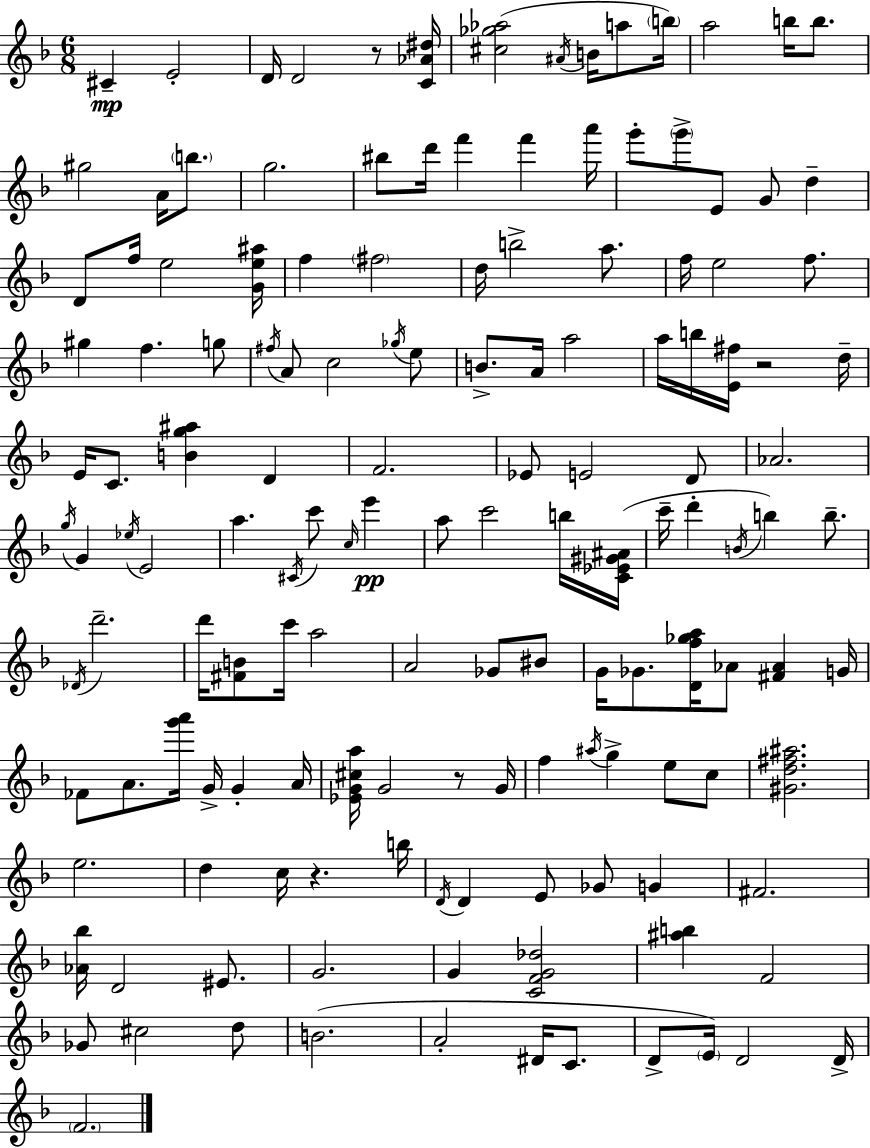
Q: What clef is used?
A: treble